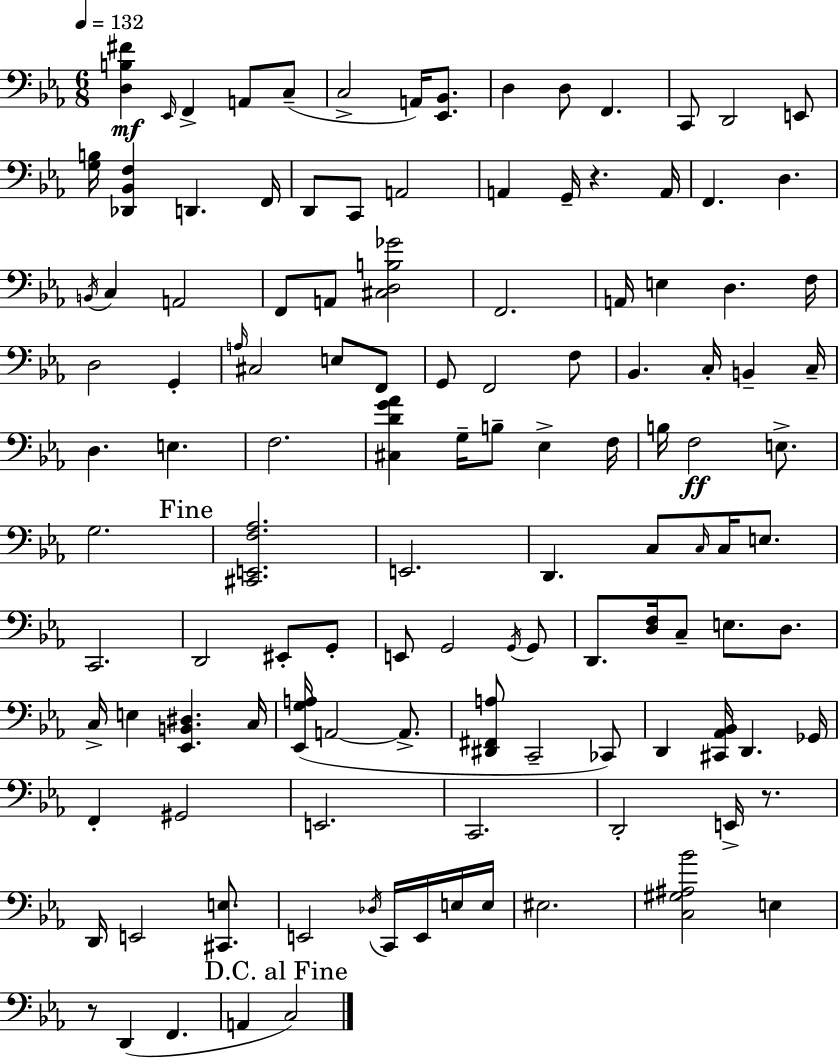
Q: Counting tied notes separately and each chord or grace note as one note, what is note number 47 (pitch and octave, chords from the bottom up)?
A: Bb2